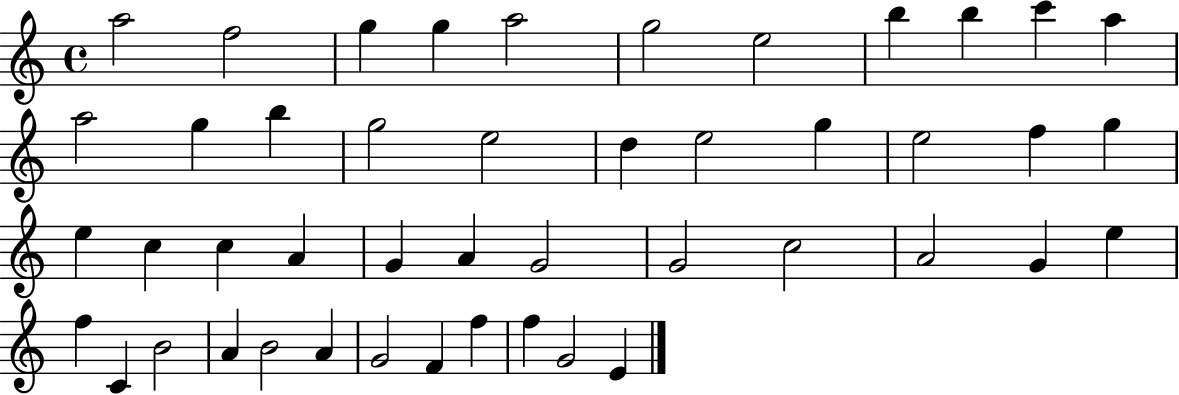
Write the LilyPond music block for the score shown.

{
  \clef treble
  \time 4/4
  \defaultTimeSignature
  \key c \major
  a''2 f''2 | g''4 g''4 a''2 | g''2 e''2 | b''4 b''4 c'''4 a''4 | \break a''2 g''4 b''4 | g''2 e''2 | d''4 e''2 g''4 | e''2 f''4 g''4 | \break e''4 c''4 c''4 a'4 | g'4 a'4 g'2 | g'2 c''2 | a'2 g'4 e''4 | \break f''4 c'4 b'2 | a'4 b'2 a'4 | g'2 f'4 f''4 | f''4 g'2 e'4 | \break \bar "|."
}